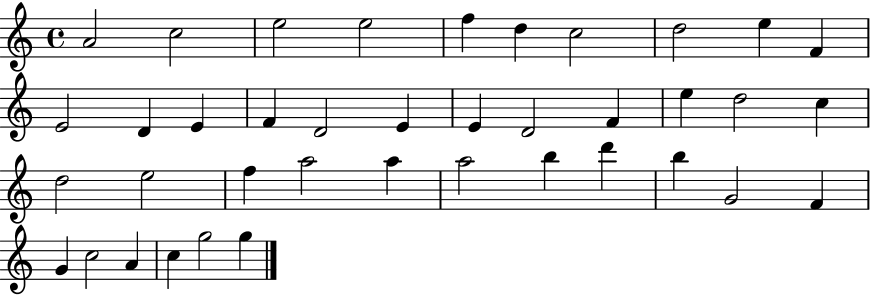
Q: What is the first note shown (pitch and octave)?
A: A4